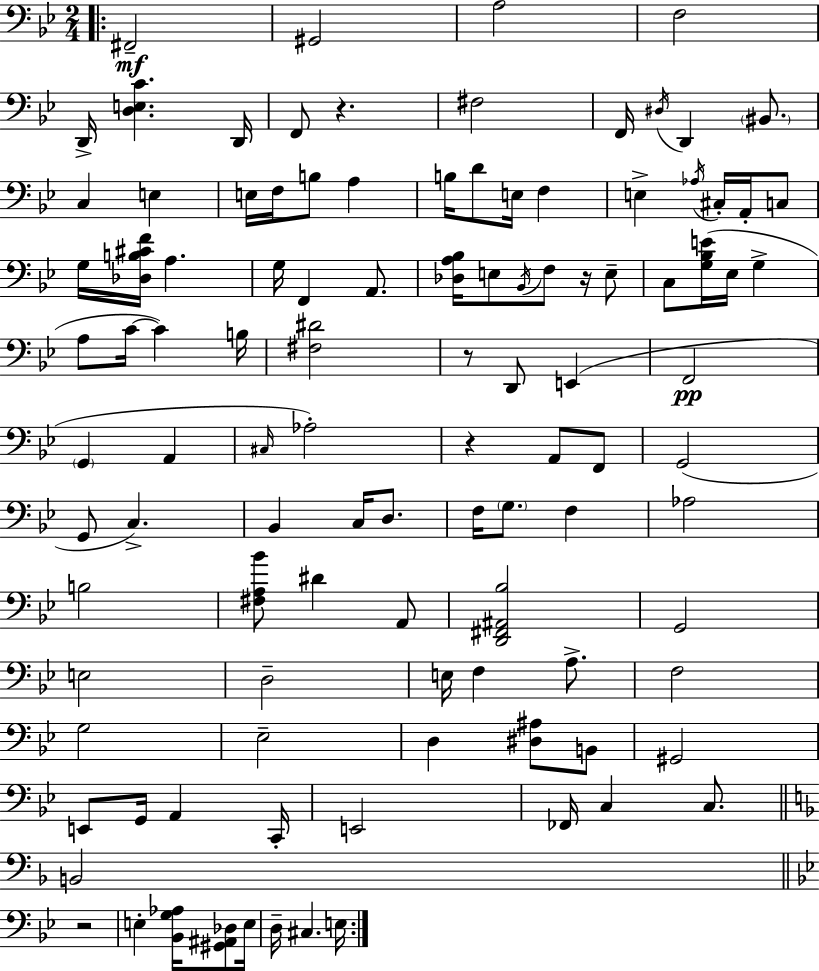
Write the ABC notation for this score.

X:1
T:
M:2/4
L:1/8
K:Bb clef=bass
|: !mf!!tenuto!^F,,4 | ^G,,4 | A,4 | F,4 |
!accent!D,,/2 [D,=E,C]3 D,,/2 | F,, z3 | ^F,4 | F,,/2 {/^D,/2} =D,,2 ^B,,3/2 |
C,2 =E,2 | =E,/2 F,/2 =B, A,2 | =B,/2 D =E,/2 F,2 | !accent!=E,2 {/_A,/2} .^C,/2 .=A,,/2 =C, |
G,/2 [_D,=B,^CF]/2 A,3 | G,/2 F,,2 A,,3/2 | [_D,A,B,]/2 =E, {/B,,/2} F, z/2 !tenuto!=E, | C, ([G,B,=E]/2 _E,/2 !accent!G,2 |
A, C/2- C2) =B,/2 | [^F,^D]4 | z D,, (=E,,2 | !pp!F,,4 |
G,,2 A,,2 | {^C,/2} ._A,4) | z2 A,, F,, | (G,,4 |
G,, !accent!C,3) | B,,2 C,/2 D,3/2 | F,/2 G,3/2 F,2 | _A,4 |
=B,4 | [^F,A,B] ^D2 A,, | [D,,^F,,^A,,B,]4 | G,,4 |
=E,4 | !tenuto!D,4 | =E,/2 F,2 !accent!A,3/2 | F,4 |
G,4 | !tenuto!E,4 | D,2 [^D,^A,] =B,, | ^G,,4 |
=E,, G,,/2 A,,2 .C,,/2 | =E,,4 | _F,,/2 C,2 C,3/2 ||
K:Dm clef=bass
=B,,4 ||
K:Bb clef=bass
z4 | .=E,2 [B,,G,_A,]/2 [^G,,^A,,_D,] =E,/2 | !tenuto!D,/2 ^C,3 =E,/2 :|